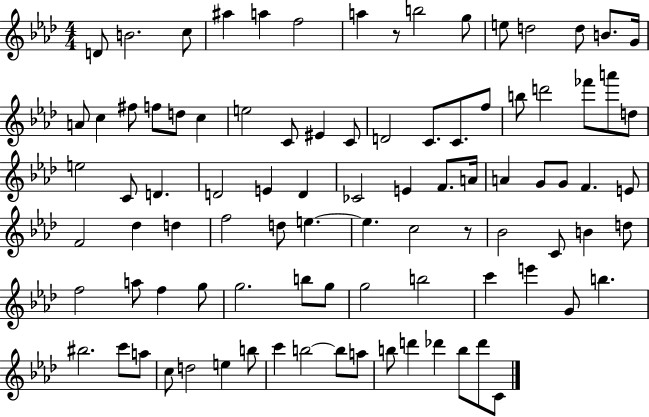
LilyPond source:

{
  \clef treble
  \numericTimeSignature
  \time 4/4
  \key aes \major
  d'8 b'2. c''8 | ais''4 a''4 f''2 | a''4 r8 b''2 g''8 | e''8 d''2 d''8 b'8. g'16 | \break a'8 c''4 fis''8 f''8 d''8 c''4 | e''2 c'8 eis'4 c'8 | d'2 c'8. c'8. f''8 | b''8 d'''2 fes'''8 a'''8 d''8 | \break e''2 c'8 d'4. | d'2 e'4 d'4 | ces'2 e'4 f'8. a'16 | a'4 g'8 g'8 f'4. e'8 | \break f'2 des''4 d''4 | f''2 d''8 e''4.~ | e''4. c''2 r8 | bes'2 c'8 b'4 d''8 | \break f''2 a''8 f''4 g''8 | g''2. b''8 g''8 | g''2 b''2 | c'''4 e'''4 g'8 b''4. | \break bis''2. c'''8 a''8 | c''8 d''2 e''4 b''8 | c'''4 b''2~ b''8 a''8 | b''8 d'''4 des'''4 b''8 des'''8 c'8 | \break \bar "|."
}